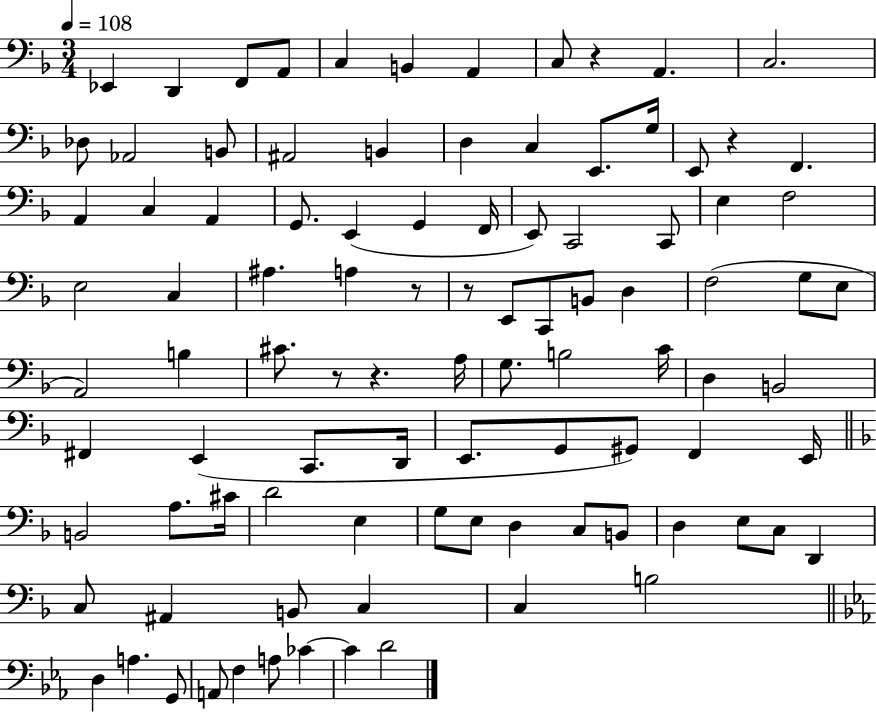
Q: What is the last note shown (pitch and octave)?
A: D4